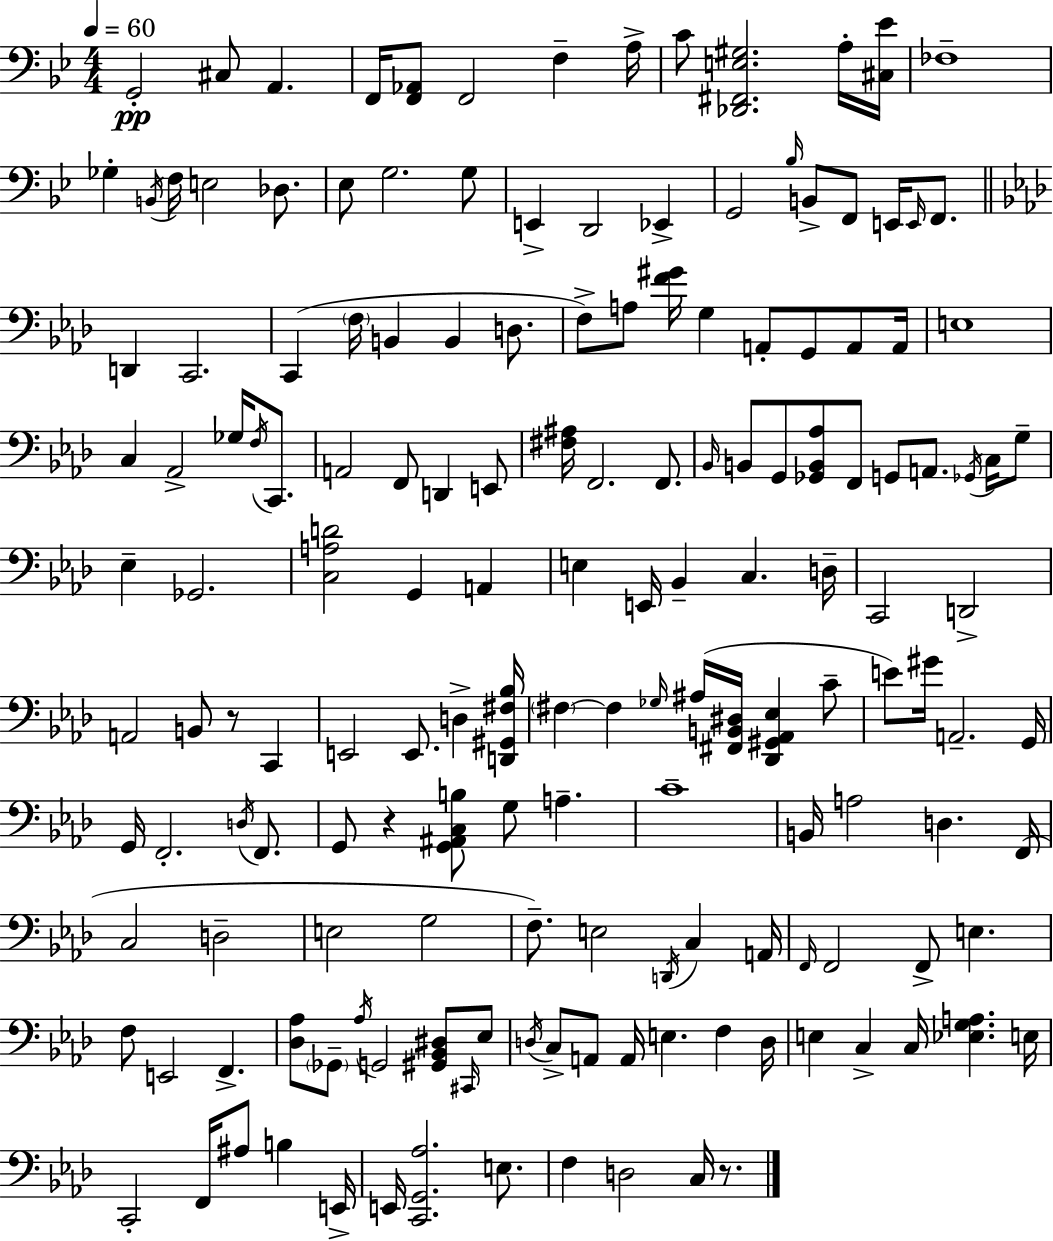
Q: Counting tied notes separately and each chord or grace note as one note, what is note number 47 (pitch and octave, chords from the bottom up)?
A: E3